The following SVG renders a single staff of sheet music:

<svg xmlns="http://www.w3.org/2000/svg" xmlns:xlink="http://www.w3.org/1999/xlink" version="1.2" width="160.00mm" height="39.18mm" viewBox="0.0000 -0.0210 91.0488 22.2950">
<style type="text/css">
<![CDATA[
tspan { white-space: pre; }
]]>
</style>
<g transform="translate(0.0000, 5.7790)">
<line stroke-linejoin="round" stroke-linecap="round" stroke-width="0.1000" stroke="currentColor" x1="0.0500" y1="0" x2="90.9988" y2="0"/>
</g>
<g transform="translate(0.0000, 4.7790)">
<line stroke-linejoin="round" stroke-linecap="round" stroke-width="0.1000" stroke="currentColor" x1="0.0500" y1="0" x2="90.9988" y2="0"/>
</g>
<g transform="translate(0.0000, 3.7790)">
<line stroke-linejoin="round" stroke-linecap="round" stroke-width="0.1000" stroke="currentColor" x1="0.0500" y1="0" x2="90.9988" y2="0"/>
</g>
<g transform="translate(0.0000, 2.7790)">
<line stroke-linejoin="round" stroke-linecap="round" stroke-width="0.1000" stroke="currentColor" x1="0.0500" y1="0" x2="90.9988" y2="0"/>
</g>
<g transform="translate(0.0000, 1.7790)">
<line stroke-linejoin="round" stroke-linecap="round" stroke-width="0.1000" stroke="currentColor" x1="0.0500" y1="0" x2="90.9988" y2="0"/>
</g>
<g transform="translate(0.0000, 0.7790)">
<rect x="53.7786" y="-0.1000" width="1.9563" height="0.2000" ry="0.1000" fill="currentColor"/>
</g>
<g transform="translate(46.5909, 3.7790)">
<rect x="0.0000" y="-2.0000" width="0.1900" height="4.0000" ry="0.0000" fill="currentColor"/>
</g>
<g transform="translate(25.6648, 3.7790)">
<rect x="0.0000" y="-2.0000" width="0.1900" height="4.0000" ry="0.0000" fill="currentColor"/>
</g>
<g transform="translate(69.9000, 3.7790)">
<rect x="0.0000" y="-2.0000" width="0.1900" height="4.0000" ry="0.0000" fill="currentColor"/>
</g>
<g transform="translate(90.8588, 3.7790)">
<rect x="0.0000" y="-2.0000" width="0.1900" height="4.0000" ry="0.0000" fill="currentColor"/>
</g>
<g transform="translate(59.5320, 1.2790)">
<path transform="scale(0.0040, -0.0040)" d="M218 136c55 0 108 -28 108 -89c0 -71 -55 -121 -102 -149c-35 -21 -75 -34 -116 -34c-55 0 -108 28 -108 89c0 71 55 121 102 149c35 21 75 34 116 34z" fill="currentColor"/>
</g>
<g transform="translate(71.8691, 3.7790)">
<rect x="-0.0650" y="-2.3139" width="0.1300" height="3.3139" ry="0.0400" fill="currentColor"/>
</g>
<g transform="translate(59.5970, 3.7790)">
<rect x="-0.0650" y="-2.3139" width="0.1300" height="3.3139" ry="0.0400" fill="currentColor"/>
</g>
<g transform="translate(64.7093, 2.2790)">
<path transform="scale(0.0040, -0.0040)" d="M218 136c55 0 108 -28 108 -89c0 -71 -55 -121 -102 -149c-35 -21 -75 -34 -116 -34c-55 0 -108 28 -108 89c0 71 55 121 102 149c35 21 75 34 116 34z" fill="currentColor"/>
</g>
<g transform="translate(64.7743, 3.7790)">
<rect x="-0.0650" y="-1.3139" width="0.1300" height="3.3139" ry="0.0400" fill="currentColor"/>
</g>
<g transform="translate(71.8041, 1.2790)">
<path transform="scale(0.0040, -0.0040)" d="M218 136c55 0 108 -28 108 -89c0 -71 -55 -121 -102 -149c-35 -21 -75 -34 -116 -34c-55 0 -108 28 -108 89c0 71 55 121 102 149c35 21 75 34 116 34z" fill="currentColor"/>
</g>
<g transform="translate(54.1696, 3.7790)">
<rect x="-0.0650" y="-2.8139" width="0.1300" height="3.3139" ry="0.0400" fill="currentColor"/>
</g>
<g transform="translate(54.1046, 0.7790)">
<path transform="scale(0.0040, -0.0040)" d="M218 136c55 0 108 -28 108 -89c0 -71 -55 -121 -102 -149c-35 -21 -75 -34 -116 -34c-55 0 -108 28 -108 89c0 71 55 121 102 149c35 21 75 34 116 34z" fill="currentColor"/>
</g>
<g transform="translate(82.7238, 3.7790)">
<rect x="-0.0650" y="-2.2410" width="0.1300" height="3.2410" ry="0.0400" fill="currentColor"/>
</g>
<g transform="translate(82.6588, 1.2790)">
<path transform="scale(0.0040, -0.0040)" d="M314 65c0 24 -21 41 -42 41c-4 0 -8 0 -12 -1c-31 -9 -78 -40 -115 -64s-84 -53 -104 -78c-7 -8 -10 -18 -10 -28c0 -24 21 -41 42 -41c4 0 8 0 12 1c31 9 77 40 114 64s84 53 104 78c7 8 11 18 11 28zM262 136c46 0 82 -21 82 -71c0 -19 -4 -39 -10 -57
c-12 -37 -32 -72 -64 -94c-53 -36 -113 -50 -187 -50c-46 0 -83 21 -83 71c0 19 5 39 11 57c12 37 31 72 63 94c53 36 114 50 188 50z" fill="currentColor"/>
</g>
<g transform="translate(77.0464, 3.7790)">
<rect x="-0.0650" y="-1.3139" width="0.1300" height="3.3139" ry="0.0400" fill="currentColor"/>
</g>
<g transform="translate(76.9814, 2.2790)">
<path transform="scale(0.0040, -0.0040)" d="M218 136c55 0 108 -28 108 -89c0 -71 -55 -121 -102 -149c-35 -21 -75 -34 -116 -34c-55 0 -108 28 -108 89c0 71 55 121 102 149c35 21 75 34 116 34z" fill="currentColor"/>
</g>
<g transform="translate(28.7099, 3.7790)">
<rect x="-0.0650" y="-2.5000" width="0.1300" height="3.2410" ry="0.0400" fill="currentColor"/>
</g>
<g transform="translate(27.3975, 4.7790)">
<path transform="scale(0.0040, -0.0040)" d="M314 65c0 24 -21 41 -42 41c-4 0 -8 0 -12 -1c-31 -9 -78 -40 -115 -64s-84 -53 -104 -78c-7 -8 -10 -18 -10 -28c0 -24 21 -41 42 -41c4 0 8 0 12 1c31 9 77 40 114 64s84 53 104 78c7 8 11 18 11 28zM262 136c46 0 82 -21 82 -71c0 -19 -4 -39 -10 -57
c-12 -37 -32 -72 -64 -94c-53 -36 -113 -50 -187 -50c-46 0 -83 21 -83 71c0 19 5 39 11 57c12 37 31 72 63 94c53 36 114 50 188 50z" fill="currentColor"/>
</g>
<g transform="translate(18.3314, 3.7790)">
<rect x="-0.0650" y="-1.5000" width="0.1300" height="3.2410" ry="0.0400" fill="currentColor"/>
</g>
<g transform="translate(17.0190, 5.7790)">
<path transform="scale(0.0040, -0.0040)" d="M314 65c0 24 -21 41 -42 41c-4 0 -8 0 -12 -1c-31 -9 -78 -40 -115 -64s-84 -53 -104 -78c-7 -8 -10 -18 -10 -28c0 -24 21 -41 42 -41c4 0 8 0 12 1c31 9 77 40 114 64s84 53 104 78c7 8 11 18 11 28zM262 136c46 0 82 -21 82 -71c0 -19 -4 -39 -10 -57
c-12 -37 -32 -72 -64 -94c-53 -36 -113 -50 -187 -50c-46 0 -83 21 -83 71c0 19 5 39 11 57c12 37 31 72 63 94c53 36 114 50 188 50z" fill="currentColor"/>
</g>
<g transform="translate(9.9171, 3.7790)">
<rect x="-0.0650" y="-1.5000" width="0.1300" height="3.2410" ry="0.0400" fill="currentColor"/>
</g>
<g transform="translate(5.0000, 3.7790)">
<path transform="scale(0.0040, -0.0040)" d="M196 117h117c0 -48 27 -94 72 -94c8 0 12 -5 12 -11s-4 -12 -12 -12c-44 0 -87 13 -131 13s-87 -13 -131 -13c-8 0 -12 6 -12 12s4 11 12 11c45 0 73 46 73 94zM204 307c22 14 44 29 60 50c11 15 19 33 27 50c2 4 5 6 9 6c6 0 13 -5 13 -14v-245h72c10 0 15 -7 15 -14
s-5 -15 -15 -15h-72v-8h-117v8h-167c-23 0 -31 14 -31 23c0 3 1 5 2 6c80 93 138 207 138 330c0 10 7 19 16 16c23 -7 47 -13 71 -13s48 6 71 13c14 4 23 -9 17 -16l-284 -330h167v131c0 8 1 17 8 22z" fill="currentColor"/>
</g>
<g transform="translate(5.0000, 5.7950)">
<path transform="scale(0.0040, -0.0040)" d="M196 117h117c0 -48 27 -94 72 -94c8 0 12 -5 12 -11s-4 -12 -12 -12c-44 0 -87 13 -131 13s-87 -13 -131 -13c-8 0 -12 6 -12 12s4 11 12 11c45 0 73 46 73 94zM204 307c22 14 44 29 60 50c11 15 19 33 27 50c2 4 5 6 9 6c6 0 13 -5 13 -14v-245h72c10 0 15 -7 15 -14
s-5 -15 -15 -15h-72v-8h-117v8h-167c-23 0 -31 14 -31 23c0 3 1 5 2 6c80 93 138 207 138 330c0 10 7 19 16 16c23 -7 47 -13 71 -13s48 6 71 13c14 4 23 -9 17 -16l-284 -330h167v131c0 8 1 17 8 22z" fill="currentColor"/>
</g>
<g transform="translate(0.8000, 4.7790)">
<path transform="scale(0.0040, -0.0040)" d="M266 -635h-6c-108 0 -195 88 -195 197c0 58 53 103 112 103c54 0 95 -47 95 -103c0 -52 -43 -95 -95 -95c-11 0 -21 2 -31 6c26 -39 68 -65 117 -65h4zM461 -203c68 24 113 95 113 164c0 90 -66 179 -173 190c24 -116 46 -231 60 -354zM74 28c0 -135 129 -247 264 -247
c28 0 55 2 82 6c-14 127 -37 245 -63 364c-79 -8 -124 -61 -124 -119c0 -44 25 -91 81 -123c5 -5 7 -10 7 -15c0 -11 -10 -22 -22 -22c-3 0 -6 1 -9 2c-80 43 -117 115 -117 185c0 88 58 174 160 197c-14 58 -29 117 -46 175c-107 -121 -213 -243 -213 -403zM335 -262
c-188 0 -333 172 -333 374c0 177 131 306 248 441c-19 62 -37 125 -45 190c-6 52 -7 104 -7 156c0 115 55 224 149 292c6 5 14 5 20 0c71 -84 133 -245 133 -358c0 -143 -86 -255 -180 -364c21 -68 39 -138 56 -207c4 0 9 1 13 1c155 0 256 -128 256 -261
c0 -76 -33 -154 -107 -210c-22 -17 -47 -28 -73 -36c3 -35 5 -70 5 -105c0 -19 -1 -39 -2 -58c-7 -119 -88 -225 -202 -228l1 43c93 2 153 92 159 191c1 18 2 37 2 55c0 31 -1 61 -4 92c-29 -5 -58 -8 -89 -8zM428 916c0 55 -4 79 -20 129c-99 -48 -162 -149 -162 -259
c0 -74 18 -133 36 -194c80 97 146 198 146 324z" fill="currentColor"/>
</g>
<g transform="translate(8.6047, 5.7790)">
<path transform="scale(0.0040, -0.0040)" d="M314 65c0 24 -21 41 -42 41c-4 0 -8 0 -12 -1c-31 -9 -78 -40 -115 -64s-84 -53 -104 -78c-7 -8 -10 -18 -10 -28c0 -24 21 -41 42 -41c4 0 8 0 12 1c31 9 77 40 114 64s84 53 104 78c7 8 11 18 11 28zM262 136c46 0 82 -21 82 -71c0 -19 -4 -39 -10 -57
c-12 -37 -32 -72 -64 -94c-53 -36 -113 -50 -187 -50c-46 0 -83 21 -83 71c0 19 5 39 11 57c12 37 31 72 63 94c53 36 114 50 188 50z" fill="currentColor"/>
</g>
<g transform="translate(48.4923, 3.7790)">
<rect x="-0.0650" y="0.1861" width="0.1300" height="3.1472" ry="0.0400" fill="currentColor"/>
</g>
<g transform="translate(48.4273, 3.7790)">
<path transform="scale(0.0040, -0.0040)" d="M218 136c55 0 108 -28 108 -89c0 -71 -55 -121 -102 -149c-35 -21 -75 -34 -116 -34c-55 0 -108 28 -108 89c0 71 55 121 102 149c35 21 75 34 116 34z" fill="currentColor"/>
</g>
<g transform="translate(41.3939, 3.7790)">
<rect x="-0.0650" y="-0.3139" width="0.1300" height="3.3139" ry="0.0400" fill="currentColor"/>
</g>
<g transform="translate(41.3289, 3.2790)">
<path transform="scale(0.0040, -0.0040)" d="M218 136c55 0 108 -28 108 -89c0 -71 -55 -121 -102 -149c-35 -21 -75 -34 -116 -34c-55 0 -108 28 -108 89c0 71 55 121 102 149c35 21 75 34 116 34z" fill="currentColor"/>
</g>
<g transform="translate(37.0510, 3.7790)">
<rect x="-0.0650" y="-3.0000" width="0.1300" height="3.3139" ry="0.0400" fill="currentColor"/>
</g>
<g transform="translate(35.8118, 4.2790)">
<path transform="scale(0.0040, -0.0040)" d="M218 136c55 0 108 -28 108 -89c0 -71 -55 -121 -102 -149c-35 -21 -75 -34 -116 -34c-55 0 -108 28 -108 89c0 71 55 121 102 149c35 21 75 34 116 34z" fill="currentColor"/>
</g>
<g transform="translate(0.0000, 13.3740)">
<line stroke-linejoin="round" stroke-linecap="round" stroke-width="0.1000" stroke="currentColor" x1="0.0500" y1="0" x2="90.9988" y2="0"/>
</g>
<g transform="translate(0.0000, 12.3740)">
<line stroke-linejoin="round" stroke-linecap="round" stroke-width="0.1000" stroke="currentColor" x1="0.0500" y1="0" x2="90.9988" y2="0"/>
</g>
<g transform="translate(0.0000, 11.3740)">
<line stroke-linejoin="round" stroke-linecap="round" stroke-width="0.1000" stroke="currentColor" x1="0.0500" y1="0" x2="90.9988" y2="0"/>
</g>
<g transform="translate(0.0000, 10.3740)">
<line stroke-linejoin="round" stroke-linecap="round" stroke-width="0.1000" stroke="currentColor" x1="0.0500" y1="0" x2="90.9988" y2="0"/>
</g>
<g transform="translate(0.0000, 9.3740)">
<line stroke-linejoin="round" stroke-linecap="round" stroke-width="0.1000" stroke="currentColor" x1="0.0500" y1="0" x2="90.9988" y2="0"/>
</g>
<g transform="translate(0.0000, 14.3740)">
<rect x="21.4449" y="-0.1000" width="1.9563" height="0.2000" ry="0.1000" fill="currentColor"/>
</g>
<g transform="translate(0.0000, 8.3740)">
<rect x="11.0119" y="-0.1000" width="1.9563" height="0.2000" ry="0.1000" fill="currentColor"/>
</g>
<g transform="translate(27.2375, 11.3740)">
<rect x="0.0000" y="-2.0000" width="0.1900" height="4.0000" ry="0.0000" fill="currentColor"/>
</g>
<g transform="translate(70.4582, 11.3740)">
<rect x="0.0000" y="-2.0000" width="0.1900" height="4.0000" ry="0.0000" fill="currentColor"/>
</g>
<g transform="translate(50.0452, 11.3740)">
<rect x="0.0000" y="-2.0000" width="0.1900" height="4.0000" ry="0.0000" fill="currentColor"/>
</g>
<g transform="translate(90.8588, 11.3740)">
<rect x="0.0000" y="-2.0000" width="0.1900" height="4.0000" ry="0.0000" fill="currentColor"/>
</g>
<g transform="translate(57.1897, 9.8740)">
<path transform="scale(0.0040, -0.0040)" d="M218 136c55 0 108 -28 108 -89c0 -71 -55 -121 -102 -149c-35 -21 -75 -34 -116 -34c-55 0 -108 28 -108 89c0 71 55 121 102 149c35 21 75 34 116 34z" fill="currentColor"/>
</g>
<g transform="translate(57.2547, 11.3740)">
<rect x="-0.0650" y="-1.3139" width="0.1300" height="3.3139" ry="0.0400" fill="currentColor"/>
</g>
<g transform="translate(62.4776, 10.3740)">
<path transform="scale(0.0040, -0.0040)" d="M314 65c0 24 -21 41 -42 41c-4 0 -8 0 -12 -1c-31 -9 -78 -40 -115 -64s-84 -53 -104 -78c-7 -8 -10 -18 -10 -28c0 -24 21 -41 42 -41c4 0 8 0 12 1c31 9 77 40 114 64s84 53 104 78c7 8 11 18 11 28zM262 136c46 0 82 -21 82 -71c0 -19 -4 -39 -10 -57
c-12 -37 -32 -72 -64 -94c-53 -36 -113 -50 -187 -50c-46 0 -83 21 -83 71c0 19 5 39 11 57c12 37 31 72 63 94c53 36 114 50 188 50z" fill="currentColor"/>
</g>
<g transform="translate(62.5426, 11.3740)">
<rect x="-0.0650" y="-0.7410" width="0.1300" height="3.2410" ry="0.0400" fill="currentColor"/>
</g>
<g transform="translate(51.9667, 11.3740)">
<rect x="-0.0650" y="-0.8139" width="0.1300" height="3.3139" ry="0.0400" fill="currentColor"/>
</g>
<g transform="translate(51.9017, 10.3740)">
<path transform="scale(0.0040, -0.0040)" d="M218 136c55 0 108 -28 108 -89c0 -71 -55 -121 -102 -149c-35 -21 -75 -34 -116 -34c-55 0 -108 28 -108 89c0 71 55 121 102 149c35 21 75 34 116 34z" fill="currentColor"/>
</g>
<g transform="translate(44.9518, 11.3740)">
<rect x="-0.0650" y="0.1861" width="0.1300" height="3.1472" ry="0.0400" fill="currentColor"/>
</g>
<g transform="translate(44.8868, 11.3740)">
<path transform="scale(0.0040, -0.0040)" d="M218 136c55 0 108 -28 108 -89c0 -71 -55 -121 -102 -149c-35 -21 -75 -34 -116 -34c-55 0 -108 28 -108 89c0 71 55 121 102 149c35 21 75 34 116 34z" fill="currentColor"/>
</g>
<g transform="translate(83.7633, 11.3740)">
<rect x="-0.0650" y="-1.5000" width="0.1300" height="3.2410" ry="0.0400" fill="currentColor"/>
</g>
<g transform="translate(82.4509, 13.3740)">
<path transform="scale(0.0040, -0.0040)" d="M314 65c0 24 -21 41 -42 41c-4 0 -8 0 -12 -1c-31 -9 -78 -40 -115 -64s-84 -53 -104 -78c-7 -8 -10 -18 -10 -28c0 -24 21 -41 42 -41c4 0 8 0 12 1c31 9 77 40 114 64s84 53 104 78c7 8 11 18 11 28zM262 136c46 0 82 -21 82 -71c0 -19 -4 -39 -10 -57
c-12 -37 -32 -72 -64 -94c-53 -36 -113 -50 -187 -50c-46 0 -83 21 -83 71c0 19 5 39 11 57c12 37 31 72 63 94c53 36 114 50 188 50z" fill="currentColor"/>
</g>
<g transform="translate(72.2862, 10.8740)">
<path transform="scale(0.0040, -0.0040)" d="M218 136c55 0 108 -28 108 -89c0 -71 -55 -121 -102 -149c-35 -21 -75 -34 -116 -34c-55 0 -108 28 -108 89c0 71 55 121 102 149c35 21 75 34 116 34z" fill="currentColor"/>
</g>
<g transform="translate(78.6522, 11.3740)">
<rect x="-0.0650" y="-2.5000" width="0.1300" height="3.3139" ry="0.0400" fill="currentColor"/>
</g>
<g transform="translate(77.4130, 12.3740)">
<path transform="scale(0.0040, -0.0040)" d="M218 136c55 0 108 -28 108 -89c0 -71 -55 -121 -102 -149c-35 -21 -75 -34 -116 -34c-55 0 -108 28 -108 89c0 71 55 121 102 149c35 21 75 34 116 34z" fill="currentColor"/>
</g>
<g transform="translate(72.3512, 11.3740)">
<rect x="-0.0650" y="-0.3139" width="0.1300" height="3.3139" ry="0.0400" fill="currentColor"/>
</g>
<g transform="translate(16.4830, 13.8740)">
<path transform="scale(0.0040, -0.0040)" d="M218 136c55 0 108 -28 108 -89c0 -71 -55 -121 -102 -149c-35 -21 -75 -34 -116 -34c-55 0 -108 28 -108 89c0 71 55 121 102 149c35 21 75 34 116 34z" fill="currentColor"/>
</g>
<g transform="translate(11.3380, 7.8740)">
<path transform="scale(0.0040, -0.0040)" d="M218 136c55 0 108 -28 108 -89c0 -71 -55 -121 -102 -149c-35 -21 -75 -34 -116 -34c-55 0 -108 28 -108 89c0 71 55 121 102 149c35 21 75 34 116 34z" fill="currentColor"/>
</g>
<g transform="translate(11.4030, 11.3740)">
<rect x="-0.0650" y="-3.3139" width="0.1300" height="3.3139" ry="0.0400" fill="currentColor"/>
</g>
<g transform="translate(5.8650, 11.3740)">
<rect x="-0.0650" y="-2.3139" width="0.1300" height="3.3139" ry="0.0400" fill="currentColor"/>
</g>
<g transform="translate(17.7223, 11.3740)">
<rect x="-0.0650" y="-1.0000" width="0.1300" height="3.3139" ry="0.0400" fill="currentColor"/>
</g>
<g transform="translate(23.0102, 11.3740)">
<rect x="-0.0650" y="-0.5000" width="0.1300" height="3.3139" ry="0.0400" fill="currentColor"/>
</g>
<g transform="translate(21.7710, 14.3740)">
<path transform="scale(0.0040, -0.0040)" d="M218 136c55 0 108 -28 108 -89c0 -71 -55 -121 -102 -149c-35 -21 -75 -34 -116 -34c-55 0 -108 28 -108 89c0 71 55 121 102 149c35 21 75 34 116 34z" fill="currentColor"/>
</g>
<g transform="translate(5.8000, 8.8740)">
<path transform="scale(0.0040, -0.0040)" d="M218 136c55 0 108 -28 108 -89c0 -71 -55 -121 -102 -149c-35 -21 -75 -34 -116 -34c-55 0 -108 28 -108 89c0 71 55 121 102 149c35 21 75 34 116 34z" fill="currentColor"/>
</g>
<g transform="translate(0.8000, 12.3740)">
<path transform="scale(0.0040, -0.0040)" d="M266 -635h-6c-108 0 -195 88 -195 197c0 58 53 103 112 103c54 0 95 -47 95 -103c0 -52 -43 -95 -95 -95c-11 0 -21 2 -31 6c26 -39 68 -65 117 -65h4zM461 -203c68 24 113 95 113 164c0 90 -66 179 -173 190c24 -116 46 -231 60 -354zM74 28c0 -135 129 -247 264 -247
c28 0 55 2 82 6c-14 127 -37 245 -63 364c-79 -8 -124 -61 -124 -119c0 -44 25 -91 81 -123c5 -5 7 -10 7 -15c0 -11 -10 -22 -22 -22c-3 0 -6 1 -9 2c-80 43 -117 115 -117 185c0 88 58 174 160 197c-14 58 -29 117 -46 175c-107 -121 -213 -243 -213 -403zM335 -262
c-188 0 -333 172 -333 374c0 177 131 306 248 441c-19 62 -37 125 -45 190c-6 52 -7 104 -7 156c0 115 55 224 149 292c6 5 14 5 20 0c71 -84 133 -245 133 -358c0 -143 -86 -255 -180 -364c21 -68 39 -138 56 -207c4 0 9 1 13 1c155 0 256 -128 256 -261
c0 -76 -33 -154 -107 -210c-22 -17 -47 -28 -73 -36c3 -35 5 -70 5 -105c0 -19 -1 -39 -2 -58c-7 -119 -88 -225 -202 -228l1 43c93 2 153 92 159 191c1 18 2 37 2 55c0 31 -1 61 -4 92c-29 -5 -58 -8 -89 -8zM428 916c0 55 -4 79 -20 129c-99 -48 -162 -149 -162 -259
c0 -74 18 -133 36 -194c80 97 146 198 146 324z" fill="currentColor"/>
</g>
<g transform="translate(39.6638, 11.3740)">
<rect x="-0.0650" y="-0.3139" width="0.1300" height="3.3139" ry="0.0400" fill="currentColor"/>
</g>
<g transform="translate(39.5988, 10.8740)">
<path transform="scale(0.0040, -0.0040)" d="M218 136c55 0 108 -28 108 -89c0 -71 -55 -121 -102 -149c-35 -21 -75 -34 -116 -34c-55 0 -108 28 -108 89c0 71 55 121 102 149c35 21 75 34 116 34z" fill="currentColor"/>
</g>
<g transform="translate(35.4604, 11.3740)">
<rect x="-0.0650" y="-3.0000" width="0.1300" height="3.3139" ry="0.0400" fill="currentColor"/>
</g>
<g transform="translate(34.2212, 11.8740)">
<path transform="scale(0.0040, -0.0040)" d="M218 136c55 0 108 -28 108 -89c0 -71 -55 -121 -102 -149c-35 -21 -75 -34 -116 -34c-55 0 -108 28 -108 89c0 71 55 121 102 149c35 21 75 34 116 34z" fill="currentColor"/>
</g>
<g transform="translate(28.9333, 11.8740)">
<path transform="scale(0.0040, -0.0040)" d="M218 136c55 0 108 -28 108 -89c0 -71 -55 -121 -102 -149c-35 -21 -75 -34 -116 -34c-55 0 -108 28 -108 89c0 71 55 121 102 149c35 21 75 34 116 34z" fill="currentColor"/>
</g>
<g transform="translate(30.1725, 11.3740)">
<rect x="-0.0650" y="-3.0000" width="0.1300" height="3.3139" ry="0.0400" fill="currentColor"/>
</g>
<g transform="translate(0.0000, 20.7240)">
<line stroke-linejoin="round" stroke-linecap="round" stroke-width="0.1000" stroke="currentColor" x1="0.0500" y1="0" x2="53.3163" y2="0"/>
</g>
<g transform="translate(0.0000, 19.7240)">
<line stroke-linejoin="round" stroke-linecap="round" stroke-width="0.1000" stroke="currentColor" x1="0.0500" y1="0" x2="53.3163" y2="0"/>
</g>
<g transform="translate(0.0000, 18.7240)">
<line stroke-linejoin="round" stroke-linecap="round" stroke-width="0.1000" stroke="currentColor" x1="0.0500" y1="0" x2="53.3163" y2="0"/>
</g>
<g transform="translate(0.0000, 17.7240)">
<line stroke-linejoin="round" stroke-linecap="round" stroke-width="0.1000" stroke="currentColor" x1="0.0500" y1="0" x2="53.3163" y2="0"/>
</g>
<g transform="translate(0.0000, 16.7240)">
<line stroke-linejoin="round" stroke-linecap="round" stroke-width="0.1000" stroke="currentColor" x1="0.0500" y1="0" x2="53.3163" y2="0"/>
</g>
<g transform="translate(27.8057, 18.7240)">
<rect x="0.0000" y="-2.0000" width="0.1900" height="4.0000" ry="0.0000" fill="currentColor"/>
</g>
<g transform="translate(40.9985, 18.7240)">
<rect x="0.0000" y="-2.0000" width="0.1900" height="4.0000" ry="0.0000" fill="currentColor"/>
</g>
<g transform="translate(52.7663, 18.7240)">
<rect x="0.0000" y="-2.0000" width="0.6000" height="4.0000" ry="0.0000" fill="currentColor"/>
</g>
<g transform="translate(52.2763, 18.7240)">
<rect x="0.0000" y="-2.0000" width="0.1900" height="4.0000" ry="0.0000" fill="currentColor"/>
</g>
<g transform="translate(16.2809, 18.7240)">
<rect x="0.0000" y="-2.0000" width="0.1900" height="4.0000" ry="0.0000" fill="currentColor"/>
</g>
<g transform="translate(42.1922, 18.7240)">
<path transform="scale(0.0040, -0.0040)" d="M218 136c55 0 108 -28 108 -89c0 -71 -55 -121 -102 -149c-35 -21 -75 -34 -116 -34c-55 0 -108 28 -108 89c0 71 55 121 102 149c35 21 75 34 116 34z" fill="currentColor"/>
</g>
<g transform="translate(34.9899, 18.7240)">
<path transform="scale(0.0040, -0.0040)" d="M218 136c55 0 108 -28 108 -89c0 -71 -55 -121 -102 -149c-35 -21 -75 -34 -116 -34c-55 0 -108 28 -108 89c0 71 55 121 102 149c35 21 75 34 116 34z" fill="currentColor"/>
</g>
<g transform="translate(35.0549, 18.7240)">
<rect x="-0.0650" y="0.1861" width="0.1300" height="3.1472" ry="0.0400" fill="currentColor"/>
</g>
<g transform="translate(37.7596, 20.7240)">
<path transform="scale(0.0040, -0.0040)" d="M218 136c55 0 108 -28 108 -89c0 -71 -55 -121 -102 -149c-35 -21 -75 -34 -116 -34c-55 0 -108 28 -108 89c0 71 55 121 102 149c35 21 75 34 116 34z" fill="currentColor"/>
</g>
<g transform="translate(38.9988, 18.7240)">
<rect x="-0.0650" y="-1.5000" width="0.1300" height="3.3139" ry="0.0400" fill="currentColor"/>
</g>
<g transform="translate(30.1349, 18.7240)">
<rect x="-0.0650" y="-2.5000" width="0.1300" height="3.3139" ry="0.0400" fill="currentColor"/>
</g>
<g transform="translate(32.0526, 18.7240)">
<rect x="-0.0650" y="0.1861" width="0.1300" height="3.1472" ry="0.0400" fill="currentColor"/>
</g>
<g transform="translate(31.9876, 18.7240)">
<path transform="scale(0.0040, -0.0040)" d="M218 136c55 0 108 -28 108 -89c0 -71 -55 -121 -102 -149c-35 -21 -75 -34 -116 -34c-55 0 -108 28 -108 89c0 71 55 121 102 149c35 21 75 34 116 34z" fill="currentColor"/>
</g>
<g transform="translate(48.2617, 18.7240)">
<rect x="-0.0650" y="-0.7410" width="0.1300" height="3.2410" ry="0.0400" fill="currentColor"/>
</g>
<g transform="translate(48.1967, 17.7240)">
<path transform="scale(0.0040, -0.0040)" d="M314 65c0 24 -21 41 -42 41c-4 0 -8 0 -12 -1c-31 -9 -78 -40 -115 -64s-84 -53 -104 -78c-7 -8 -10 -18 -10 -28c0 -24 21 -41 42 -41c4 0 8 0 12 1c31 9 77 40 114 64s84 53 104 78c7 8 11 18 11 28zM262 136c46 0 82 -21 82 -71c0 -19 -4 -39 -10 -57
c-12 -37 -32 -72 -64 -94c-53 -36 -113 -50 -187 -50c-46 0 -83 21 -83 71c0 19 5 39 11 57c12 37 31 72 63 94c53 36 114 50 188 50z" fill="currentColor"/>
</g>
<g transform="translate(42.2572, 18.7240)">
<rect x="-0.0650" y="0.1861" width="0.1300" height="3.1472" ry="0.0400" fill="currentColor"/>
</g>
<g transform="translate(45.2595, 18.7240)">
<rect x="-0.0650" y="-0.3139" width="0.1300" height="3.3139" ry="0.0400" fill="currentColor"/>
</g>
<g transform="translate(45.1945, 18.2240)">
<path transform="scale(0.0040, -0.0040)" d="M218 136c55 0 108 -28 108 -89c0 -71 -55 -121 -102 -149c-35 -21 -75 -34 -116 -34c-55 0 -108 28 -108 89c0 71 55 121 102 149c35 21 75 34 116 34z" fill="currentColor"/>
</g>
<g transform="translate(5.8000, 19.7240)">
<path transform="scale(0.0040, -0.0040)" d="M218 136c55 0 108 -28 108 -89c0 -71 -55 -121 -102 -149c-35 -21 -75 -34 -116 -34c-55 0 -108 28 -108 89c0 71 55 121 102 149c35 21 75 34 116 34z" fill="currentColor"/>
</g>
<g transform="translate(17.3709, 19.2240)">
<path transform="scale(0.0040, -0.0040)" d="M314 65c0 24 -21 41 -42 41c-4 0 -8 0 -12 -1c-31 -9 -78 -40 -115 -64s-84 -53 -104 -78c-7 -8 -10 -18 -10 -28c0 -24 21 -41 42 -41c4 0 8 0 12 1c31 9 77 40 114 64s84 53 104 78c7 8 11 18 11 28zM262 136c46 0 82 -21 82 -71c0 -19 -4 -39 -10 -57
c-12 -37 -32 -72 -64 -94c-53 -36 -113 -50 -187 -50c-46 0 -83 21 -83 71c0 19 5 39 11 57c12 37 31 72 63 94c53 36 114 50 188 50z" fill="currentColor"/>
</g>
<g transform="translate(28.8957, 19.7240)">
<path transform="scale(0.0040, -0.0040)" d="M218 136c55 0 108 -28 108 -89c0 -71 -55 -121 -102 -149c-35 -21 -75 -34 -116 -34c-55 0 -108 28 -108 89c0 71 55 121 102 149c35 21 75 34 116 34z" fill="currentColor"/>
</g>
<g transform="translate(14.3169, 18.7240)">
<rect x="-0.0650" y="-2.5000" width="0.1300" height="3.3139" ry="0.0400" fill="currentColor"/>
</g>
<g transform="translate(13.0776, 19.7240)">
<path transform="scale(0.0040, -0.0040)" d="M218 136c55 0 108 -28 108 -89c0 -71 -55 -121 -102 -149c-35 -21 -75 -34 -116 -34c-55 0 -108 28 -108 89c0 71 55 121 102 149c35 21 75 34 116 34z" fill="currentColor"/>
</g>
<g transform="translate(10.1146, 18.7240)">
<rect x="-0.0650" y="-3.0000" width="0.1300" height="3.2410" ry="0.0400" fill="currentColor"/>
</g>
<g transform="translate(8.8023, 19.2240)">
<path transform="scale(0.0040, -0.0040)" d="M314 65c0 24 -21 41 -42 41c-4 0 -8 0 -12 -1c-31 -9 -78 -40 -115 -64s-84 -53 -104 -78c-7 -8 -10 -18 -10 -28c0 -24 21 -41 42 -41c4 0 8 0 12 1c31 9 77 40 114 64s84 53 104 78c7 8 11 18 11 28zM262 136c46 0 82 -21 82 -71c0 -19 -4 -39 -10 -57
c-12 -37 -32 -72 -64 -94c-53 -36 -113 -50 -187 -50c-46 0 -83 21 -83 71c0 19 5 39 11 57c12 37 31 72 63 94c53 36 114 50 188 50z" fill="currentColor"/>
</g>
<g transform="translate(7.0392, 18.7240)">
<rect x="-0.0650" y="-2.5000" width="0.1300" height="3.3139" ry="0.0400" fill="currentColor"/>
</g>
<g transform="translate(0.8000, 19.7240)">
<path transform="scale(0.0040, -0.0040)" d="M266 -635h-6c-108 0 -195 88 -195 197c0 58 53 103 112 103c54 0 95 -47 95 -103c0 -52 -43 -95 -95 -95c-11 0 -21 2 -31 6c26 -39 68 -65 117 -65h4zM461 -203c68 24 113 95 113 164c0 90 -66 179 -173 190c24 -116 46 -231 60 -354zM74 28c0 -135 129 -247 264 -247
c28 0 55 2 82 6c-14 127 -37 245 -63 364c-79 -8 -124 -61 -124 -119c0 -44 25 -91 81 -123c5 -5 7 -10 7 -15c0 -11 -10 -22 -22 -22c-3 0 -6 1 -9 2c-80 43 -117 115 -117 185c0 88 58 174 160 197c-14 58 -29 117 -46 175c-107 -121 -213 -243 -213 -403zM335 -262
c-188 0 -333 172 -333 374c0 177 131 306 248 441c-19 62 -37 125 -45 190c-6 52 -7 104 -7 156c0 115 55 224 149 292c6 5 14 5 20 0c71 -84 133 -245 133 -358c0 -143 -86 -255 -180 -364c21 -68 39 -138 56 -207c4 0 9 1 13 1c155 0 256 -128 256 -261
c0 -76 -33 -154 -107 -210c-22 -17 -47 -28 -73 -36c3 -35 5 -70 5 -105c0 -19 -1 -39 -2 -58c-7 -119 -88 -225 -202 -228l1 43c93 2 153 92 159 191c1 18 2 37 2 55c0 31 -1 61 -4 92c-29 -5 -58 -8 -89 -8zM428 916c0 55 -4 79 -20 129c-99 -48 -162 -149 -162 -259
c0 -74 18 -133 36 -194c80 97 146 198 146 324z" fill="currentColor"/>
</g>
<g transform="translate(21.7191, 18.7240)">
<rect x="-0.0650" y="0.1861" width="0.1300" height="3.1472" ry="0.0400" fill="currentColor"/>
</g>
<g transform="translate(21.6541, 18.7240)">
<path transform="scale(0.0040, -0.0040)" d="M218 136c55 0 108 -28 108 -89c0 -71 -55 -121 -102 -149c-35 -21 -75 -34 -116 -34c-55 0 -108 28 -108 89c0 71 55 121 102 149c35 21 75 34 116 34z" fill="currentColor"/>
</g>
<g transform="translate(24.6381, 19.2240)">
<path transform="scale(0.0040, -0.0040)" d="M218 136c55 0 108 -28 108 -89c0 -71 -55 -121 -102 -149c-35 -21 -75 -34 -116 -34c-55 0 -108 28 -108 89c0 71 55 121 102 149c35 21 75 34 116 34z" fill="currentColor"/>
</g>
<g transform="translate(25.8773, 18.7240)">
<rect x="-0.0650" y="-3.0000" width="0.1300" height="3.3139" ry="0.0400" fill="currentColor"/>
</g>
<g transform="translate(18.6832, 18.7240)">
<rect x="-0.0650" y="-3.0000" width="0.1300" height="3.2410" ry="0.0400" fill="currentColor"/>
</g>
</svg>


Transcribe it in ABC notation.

X:1
T:
M:4/4
L:1/8
K:C
E4 E4 | G4 A2 c2 | B2 a2 g2 e2 | g2 e2 g4 |
g2 b2 D2 C2 | A2 A2 c2 B2 | d2 e2 d4 | c2 G2 E4 |
G2 A4 G2 | A4 B2 A2 | G2 B2 B2 E2 | B2 c2 d4 |]